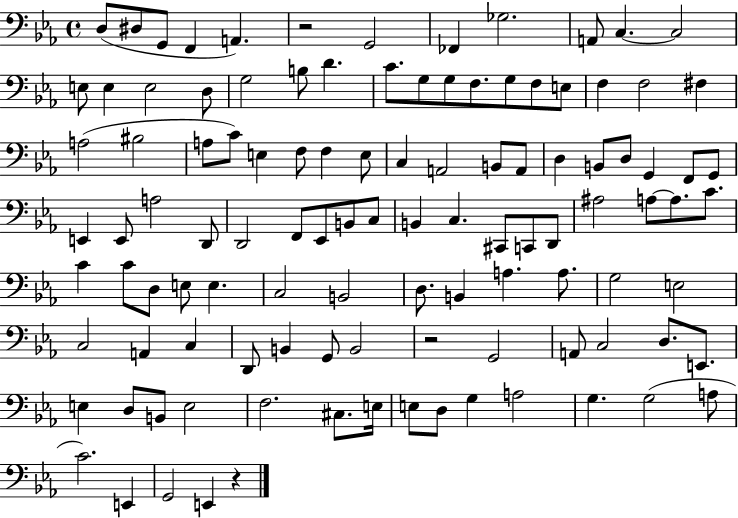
{
  \clef bass
  \time 4/4
  \defaultTimeSignature
  \key ees \major
  d8( dis8 g,8 f,4 a,4.) | r2 g,2 | fes,4 ges2. | a,8 c4.~ c2 | \break e8 e4 e2 d8 | g2 b8 d'4. | c'8. g8 g8 f8. g8 f8 e8 | f4 f2 fis4 | \break a2( bis2 | a8 c'8) e4 f8 f4 e8 | c4 a,2 b,8 a,8 | d4 b,8 d8 g,4 f,8 g,8 | \break e,4 e,8 a2 d,8 | d,2 f,8 ees,8 b,8 c8 | b,4 c4. cis,8 c,8 d,8 | ais2 a8~ a8. c'8. | \break c'4 c'8 d8 e8 e4. | c2 b,2 | d8. b,4 a4. a8. | g2 e2 | \break c2 a,4 c4 | d,8 b,4 g,8 b,2 | r2 g,2 | a,8 c2 d8. e,8. | \break e4 d8 b,8 e2 | f2. cis8. e16 | e8 d8 g4 a2 | g4. g2( a8 | \break c'2.) e,4 | g,2 e,4 r4 | \bar "|."
}